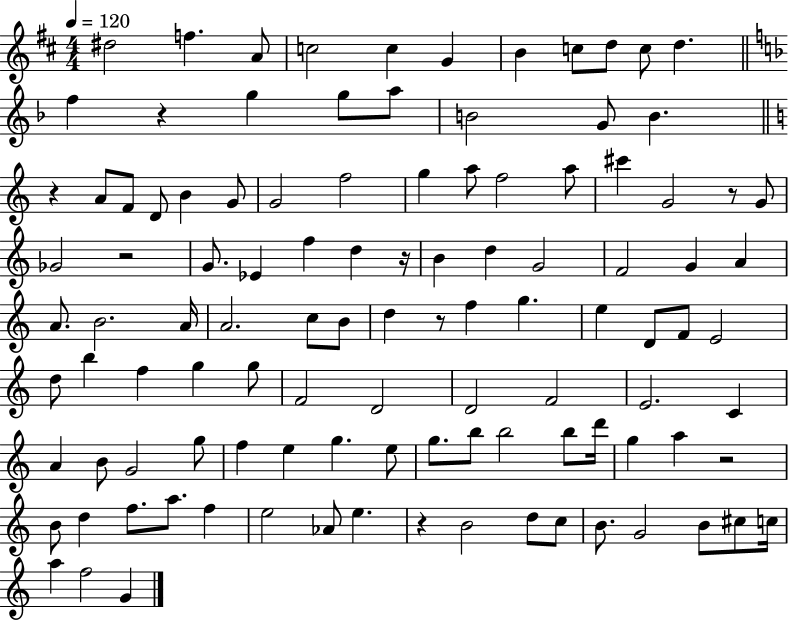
X:1
T:
M:4/4
L:1/8
Q:1/4=120
K:D
^d4 =f3 A | =c4 =c2 G2 | B2 =c d =c d3 ||
K:F
f2 z2 g2 g a | =B4 G =B3 ||
K:C
z2 A F D B2 G | G4 f4 | g2 a f4 a | ^c'2 G4 z G |
_G4 z4 | G3/2 _E2 f2 d2 z/2 | B2 d2 G4 | F4 G2 A2 |
A3/2 B6 A/2 | A6 c B | d2 z f2 g3 | e2 D F E4 |
d b2 f2 g2 g | F4 D4 | D4 F4 | E6 C2 |
A2 B G4 g | f2 e2 g3 e | g3/2 b b4 b d'/2 | g2 a2 z4 |
B d2 f3/2 a3/2 f2 | e4 _A e3 | z2 B4 d c | B3/2 G4 B ^c =c/2 |
a2 f4 G2 |]